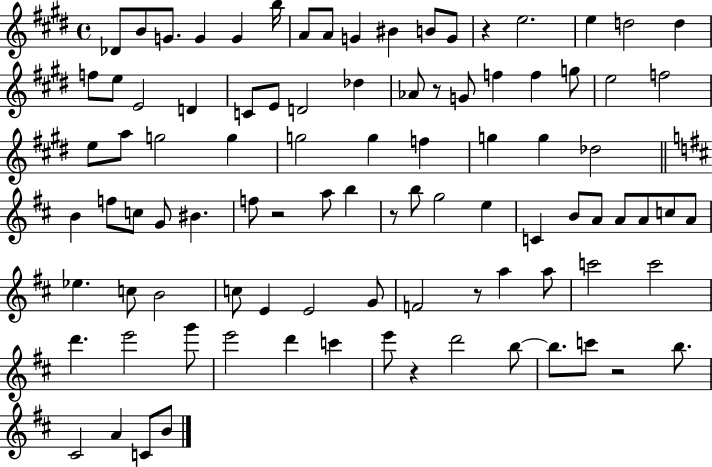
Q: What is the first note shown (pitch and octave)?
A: Db4